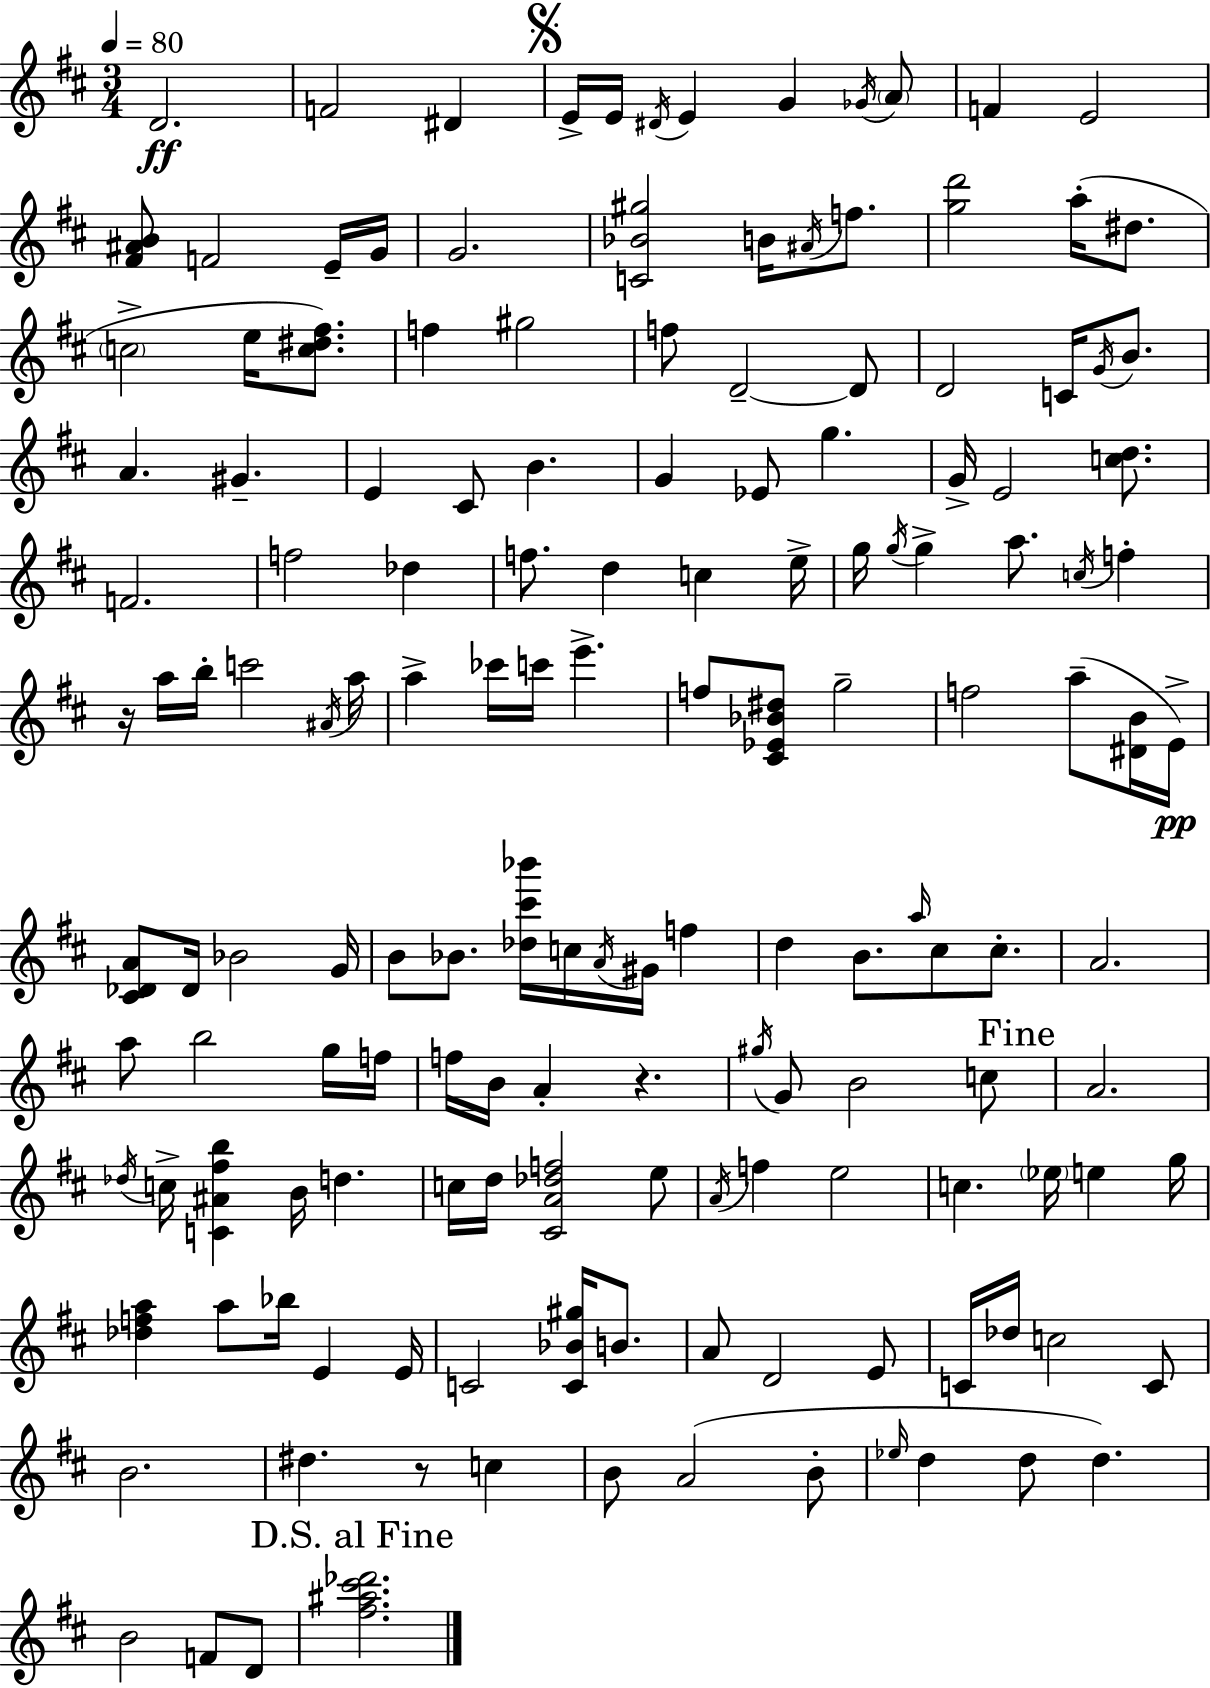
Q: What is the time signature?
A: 3/4